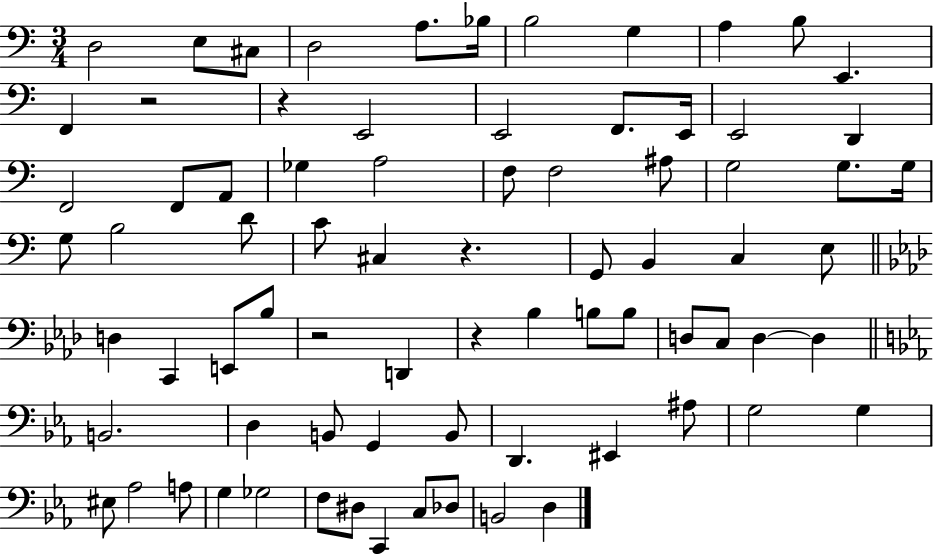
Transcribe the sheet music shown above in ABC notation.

X:1
T:
M:3/4
L:1/8
K:C clef=bass
D,4 E, ^C, | D,4 A,3/2 _B,/2 | B,4 G,2 | A,2 B, E,,3 |
F,,2 z4 | z2 E,,4 | E,,4 F,,3/2 E,,/2 | E,,4 D,,2 |
F,,4 F,, A,, | _G,2 A,4 | F, F,4 ^A, | G,4 G,3/2 G,/2 |
G, B,4 D | C ^C,2 z3 | G,, B,,2 C,2 E, ||
K:Fm clef=bass
=D,2 C,,2 =E,, B, | z4 =D,,2 | z2 B,2 =B, =B, | =D, C, =D,2- =D,2 ||
K:Eb clef=bass
=B,,6 | D,2 =B,, G,,2 =B,, | D,,3 ^E,,2 ^A, | G,4 G,2 |
^E, A,4 =A, | G,2 _G,4 | F, ^D, C,,2 C, _D, | =B,,4 D,2 |]